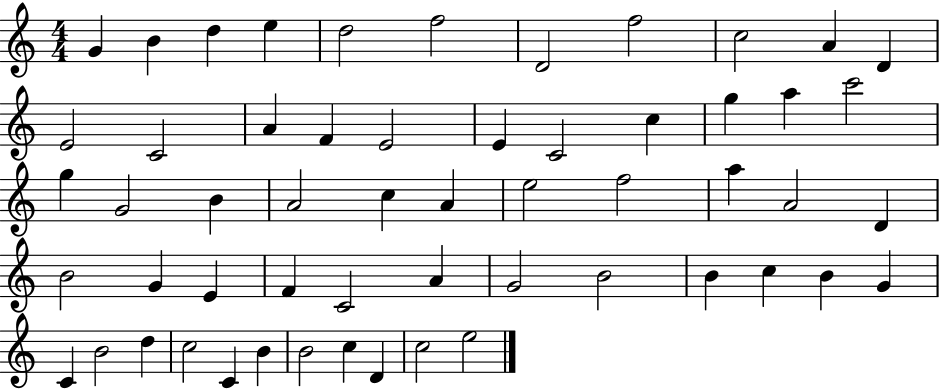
{
  \clef treble
  \numericTimeSignature
  \time 4/4
  \key c \major
  g'4 b'4 d''4 e''4 | d''2 f''2 | d'2 f''2 | c''2 a'4 d'4 | \break e'2 c'2 | a'4 f'4 e'2 | e'4 c'2 c''4 | g''4 a''4 c'''2 | \break g''4 g'2 b'4 | a'2 c''4 a'4 | e''2 f''2 | a''4 a'2 d'4 | \break b'2 g'4 e'4 | f'4 c'2 a'4 | g'2 b'2 | b'4 c''4 b'4 g'4 | \break c'4 b'2 d''4 | c''2 c'4 b'4 | b'2 c''4 d'4 | c''2 e''2 | \break \bar "|."
}